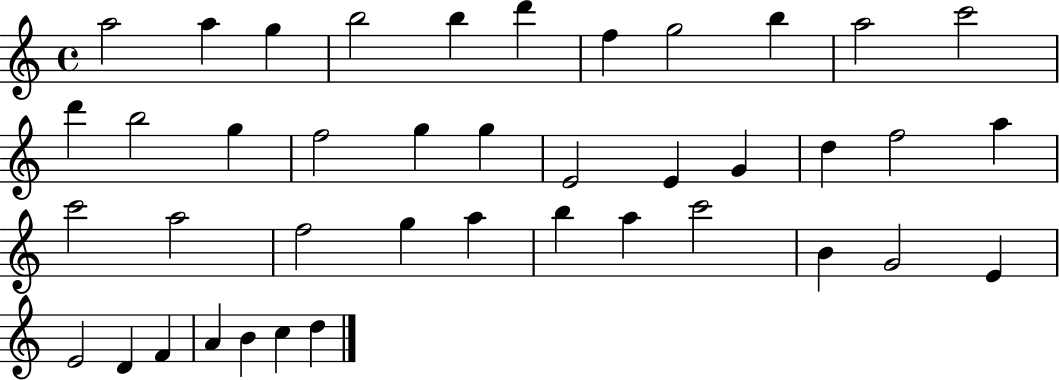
{
  \clef treble
  \time 4/4
  \defaultTimeSignature
  \key c \major
  a''2 a''4 g''4 | b''2 b''4 d'''4 | f''4 g''2 b''4 | a''2 c'''2 | \break d'''4 b''2 g''4 | f''2 g''4 g''4 | e'2 e'4 g'4 | d''4 f''2 a''4 | \break c'''2 a''2 | f''2 g''4 a''4 | b''4 a''4 c'''2 | b'4 g'2 e'4 | \break e'2 d'4 f'4 | a'4 b'4 c''4 d''4 | \bar "|."
}